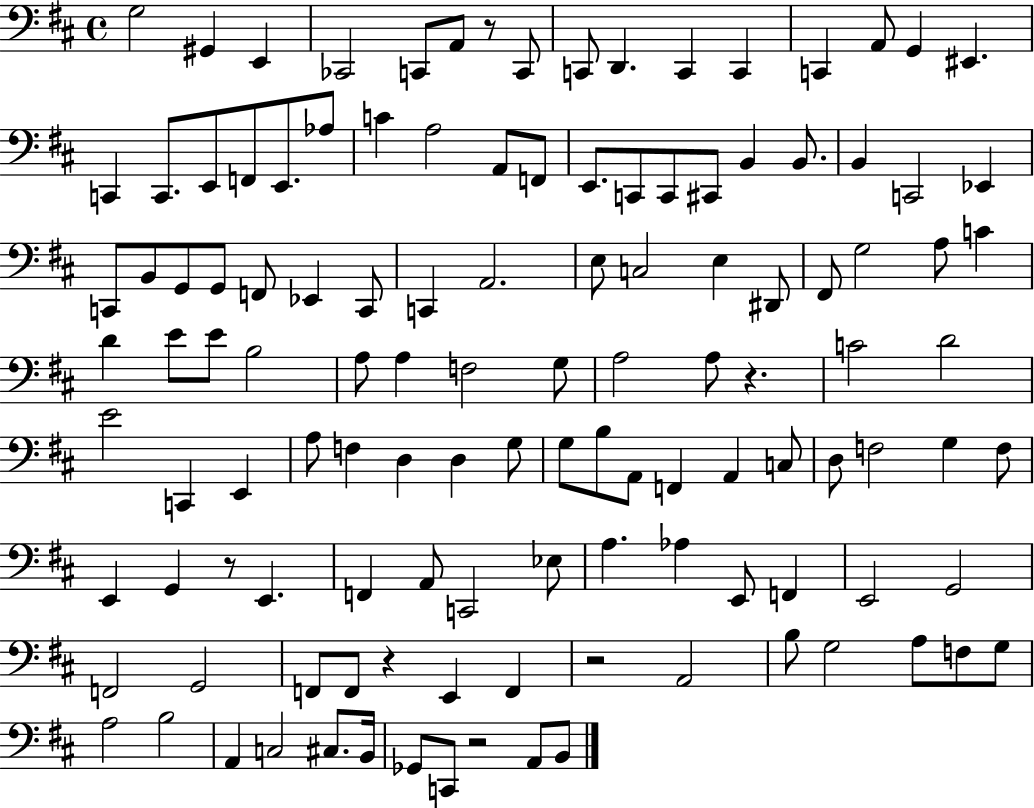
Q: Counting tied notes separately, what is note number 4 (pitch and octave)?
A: Cb2